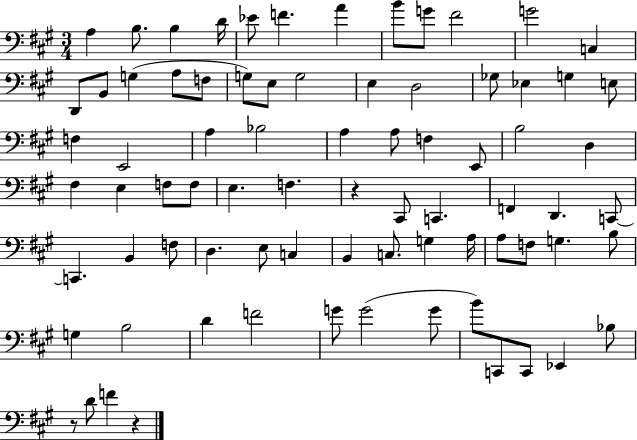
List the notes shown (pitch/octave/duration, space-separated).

A3/q B3/e. B3/q D4/s Eb4/e F4/q. A4/q B4/e G4/e F#4/h G4/h C3/q D2/e B2/e G3/q A3/e F3/e G3/e E3/e G3/h E3/q D3/h Gb3/e Eb3/q G3/q E3/e F3/q E2/h A3/q Bb3/h A3/q A3/e F3/q E2/e B3/h D3/q F#3/q E3/q F3/e F3/e E3/q. F3/q. R/q C#2/e C2/q. F2/q D2/q. C2/e C2/q. B2/q F3/e D3/q. E3/e C3/q B2/q C3/e. G3/q A3/s A3/e F3/e G3/q. B3/e G3/q B3/h D4/q F4/h G4/e G4/h G4/e B4/e C2/e C2/e Eb2/q Bb3/e R/e D4/e F4/q R/q